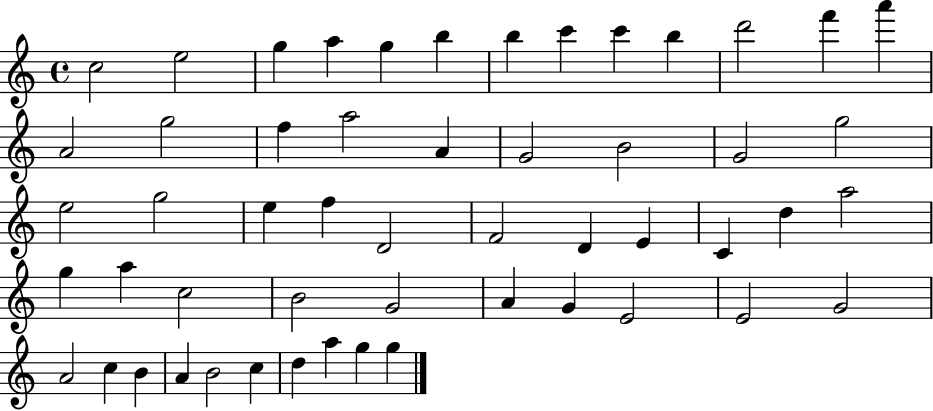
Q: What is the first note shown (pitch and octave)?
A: C5